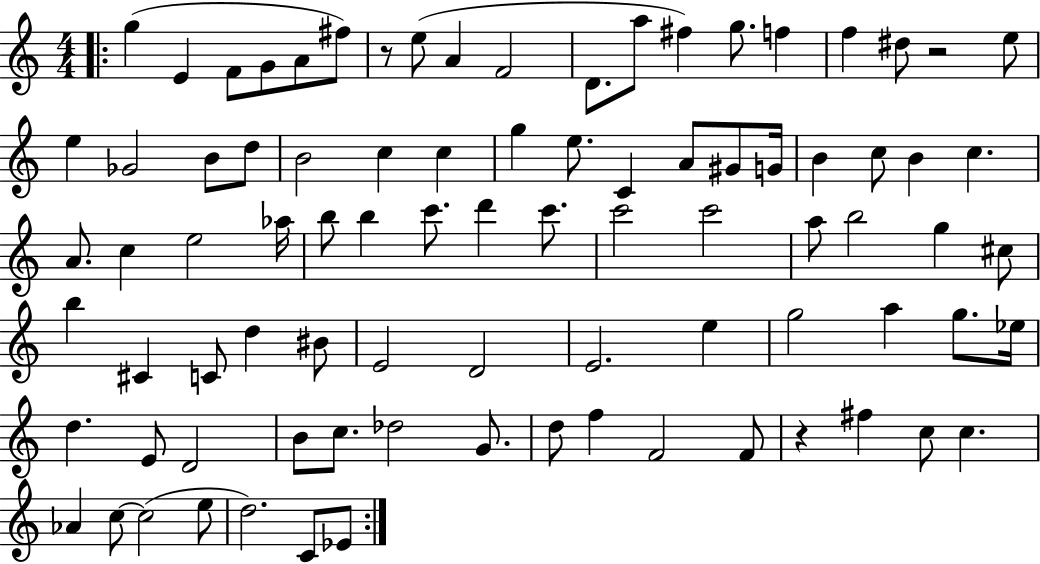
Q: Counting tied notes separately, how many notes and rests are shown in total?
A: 86